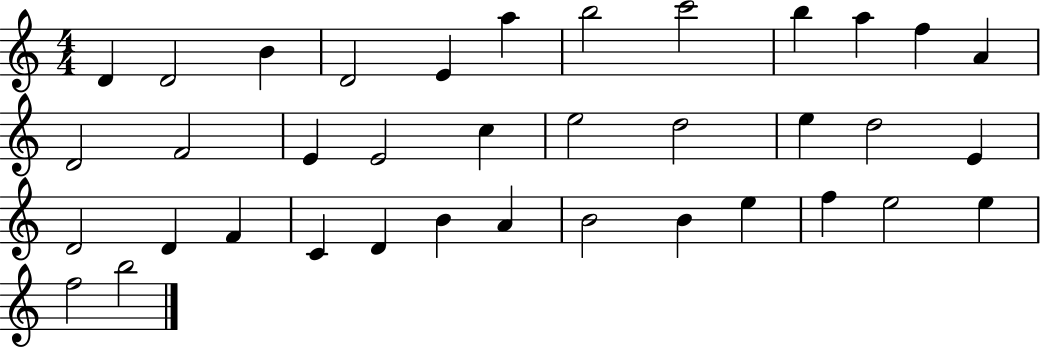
D4/q D4/h B4/q D4/h E4/q A5/q B5/h C6/h B5/q A5/q F5/q A4/q D4/h F4/h E4/q E4/h C5/q E5/h D5/h E5/q D5/h E4/q D4/h D4/q F4/q C4/q D4/q B4/q A4/q B4/h B4/q E5/q F5/q E5/h E5/q F5/h B5/h